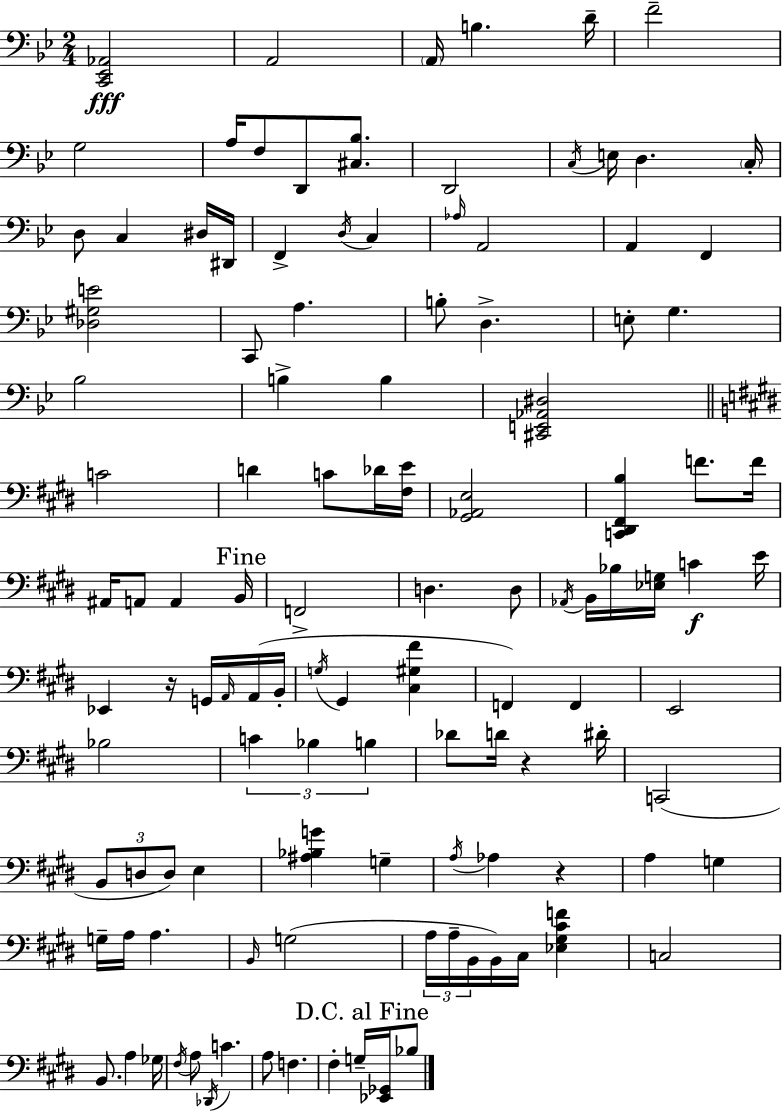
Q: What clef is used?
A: bass